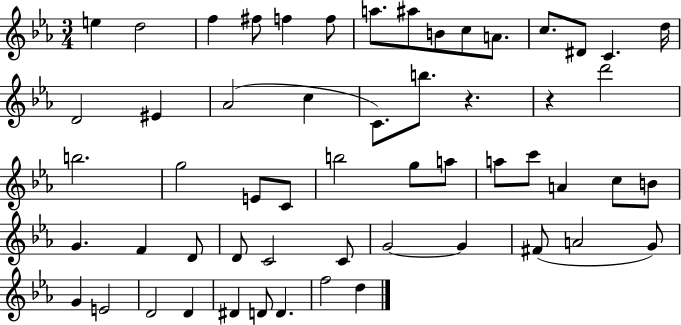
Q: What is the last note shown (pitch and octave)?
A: D5